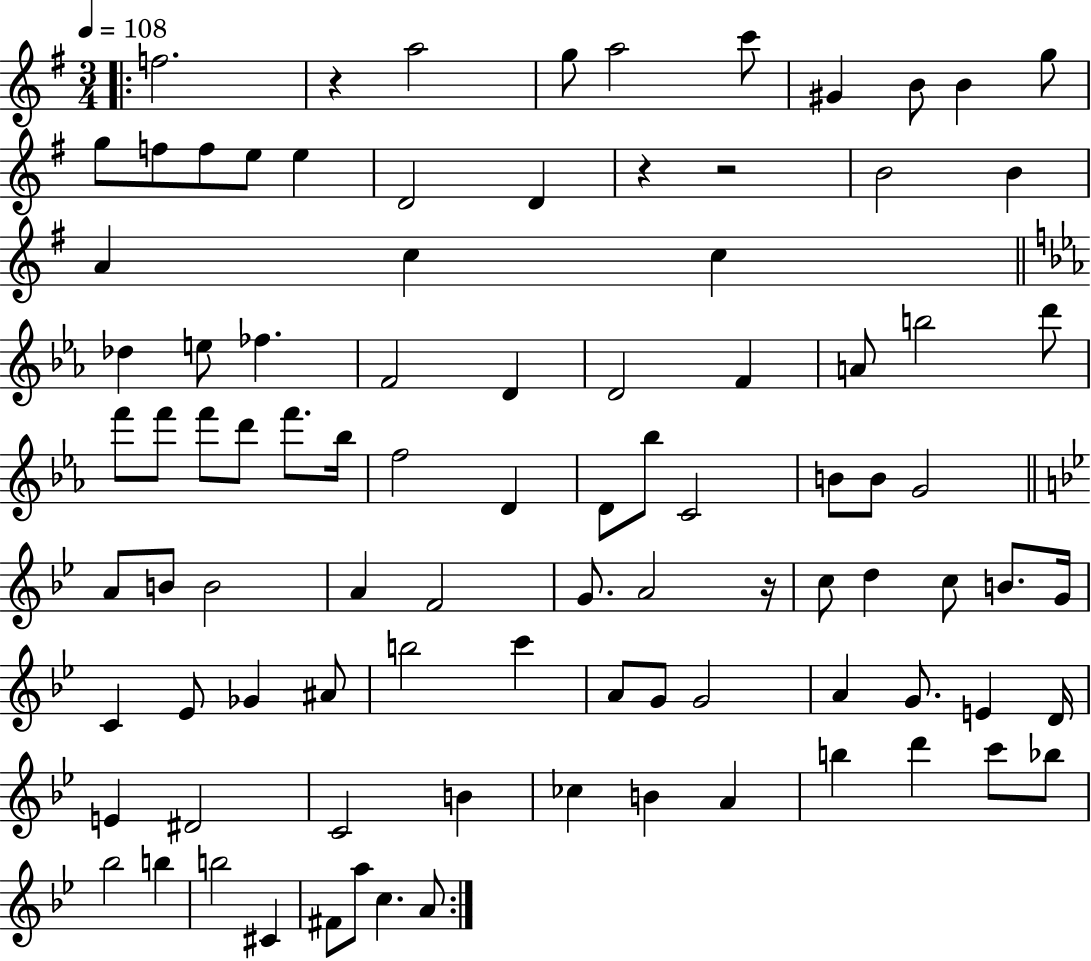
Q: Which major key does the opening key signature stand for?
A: G major